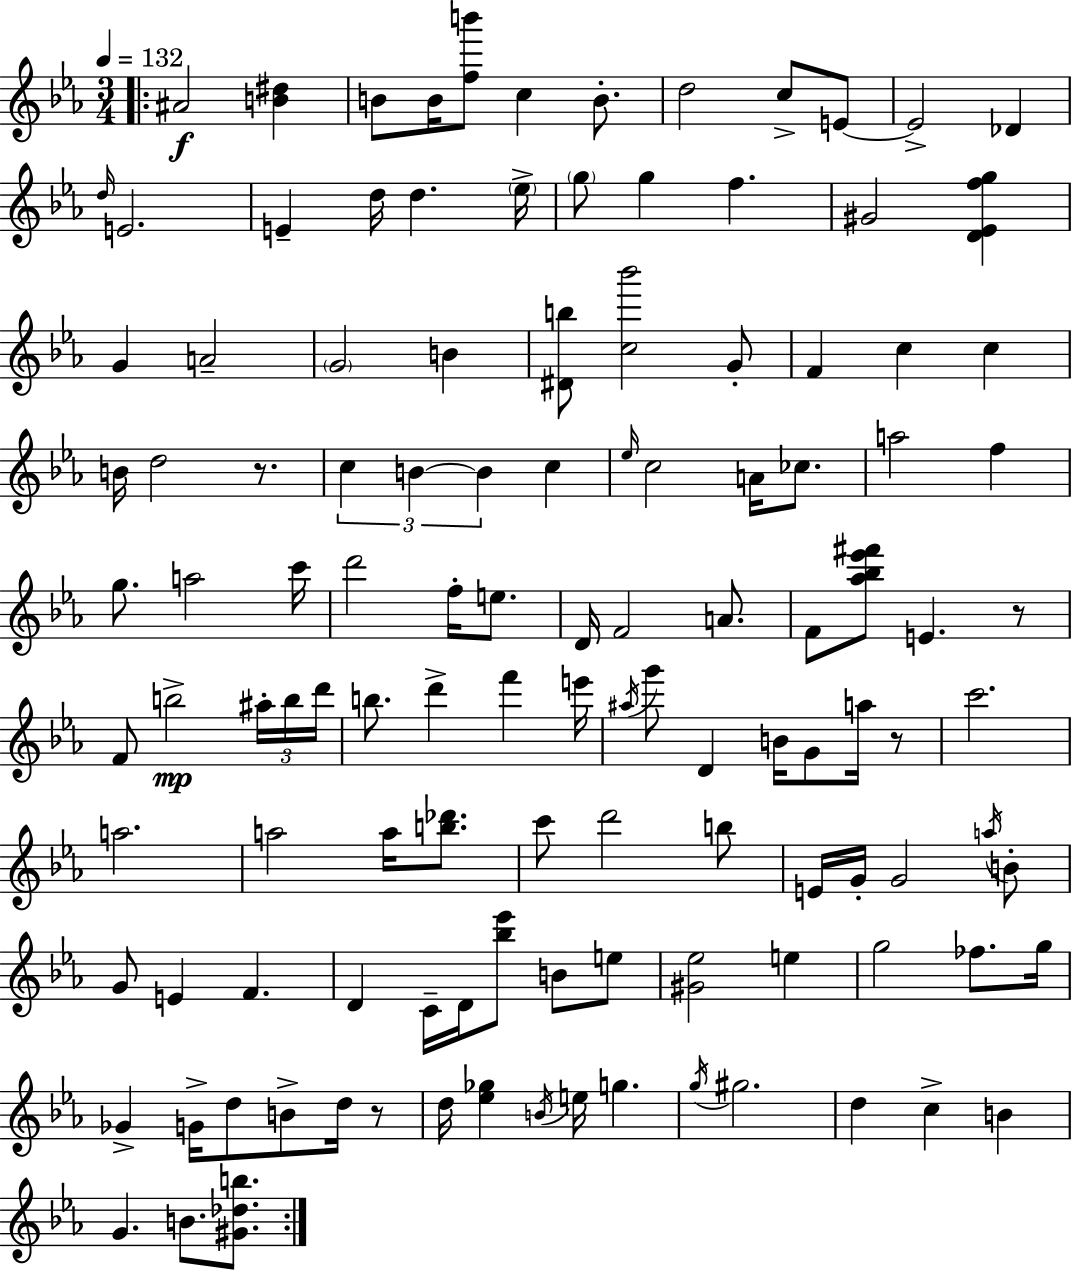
X:1
T:
M:3/4
L:1/8
Q:1/4=132
K:Cm
|: !f!^A4 [=B^d]2 | =B =B/2 [f=b'] c2 .=B3/2 | d4 !accent!c =E- | !accent!=E4 _D2 |
{d/2} =E6 | !tenuto!=E2 d/2 d3 !accent!_e/2 | g g2 f3 | ^G4 [DEf=g]2 |
G2 !tenuto!=A4 | G4 =B2 | [^D=b] [c_b']4 .G | F2 c2 c2 |
=B/2 d4 z3/2 | (3c2 =B2- =B2 c2 | {e/2} c4 =A/2 _c3/2 | =a4 f2 |
g3/2 =a4 c'/2 | d'4 .f/2 =e3/2 | D/2 F4 =A3/2 | F [abe'^f'] =E3 z |
F !mp!!accent!=b4 (3.^a/2 =b/2 d'/2 | =b3/2 !accent!d'2 f'2 =e'/2 | {/^a/2} g' D2 =B/2 G =a/2 z | c'6 |
=a6 | =a4 =a/2 [=b_d']3/2 | c' d'4 =b | =E/2 .G/2 G4 {/=a/2} .=B |
G =E2 F3 | D2 !tenuto!C/2 D/2 [be'] =B =e | [^Ge]4 =e2 | g4 _f3/2 g/2 |
!accent!_G2 !accent!=G/2 d !accent!=B d/2 z | d/2 [e_g]2 {/=B/2} =e/2 =g3 | {/g/2} ^g6 | d2 !accent!c2 =B2 |
G3 =B3/2 [^G_d=b]3/2 :|